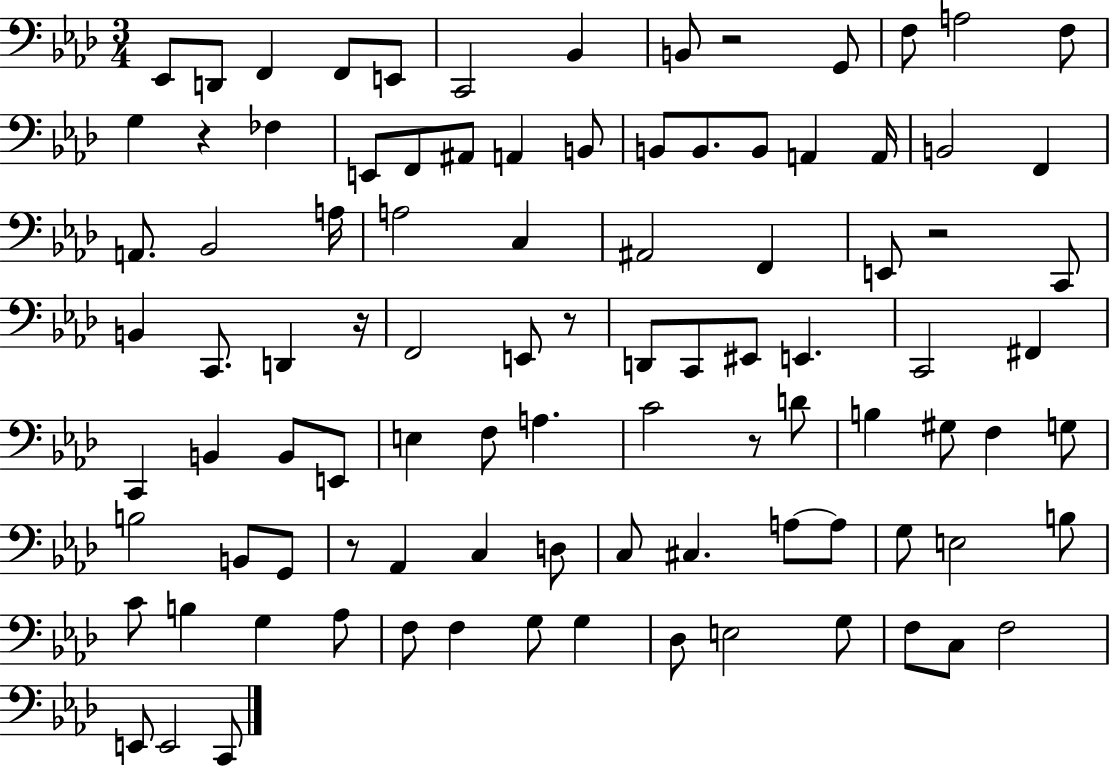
Eb2/e D2/e F2/q F2/e E2/e C2/h Bb2/q B2/e R/h G2/e F3/e A3/h F3/e G3/q R/q Fb3/q E2/e F2/e A#2/e A2/q B2/e B2/e B2/e. B2/e A2/q A2/s B2/h F2/q A2/e. Bb2/h A3/s A3/h C3/q A#2/h F2/q E2/e R/h C2/e B2/q C2/e. D2/q R/s F2/h E2/e R/e D2/e C2/e E#2/e E2/q. C2/h F#2/q C2/q B2/q B2/e E2/e E3/q F3/e A3/q. C4/h R/e D4/e B3/q G#3/e F3/q G3/e B3/h B2/e G2/e R/e Ab2/q C3/q D3/e C3/e C#3/q. A3/e A3/e G3/e E3/h B3/e C4/e B3/q G3/q Ab3/e F3/e F3/q G3/e G3/q Db3/e E3/h G3/e F3/e C3/e F3/h E2/e E2/h C2/e